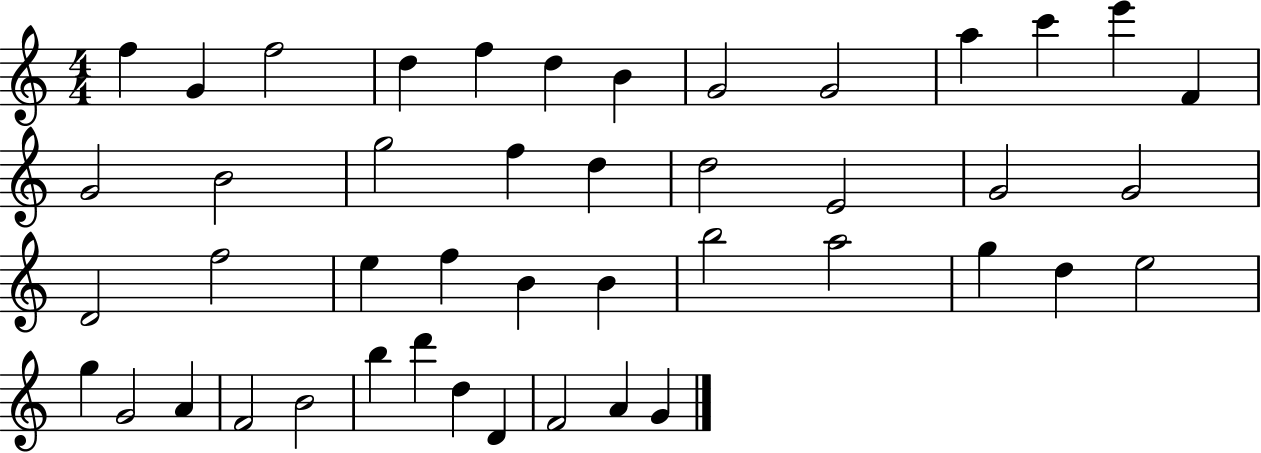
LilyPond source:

{
  \clef treble
  \numericTimeSignature
  \time 4/4
  \key c \major
  f''4 g'4 f''2 | d''4 f''4 d''4 b'4 | g'2 g'2 | a''4 c'''4 e'''4 f'4 | \break g'2 b'2 | g''2 f''4 d''4 | d''2 e'2 | g'2 g'2 | \break d'2 f''2 | e''4 f''4 b'4 b'4 | b''2 a''2 | g''4 d''4 e''2 | \break g''4 g'2 a'4 | f'2 b'2 | b''4 d'''4 d''4 d'4 | f'2 a'4 g'4 | \break \bar "|."
}